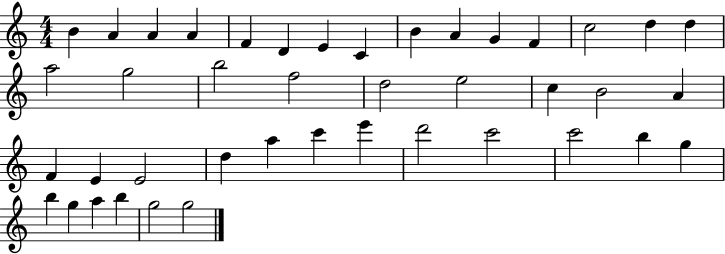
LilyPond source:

{
  \clef treble
  \numericTimeSignature
  \time 4/4
  \key c \major
  b'4 a'4 a'4 a'4 | f'4 d'4 e'4 c'4 | b'4 a'4 g'4 f'4 | c''2 d''4 d''4 | \break a''2 g''2 | b''2 f''2 | d''2 e''2 | c''4 b'2 a'4 | \break f'4 e'4 e'2 | d''4 a''4 c'''4 e'''4 | d'''2 c'''2 | c'''2 b''4 g''4 | \break b''4 g''4 a''4 b''4 | g''2 g''2 | \bar "|."
}